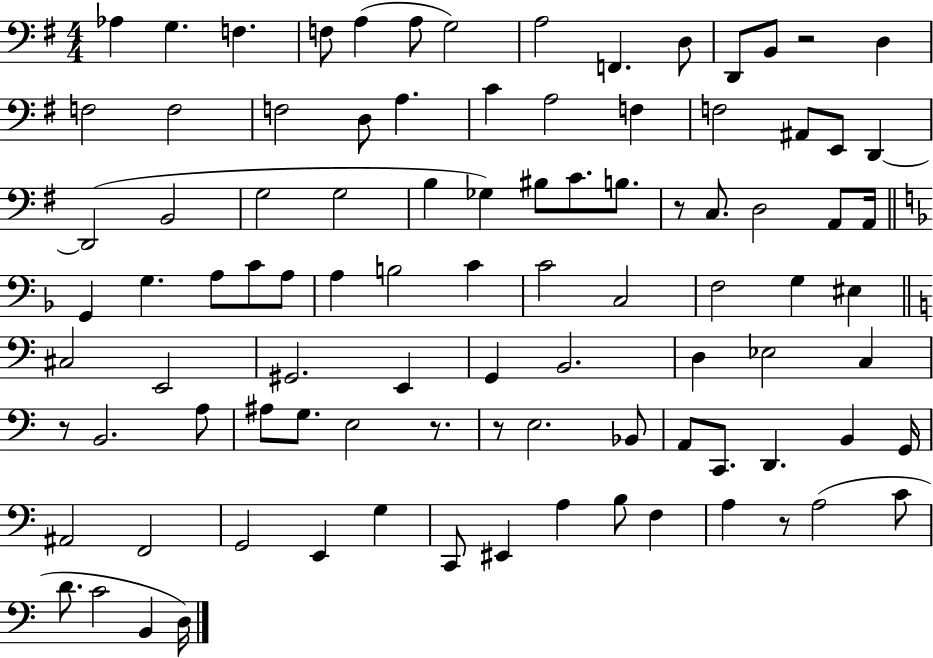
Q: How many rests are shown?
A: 6